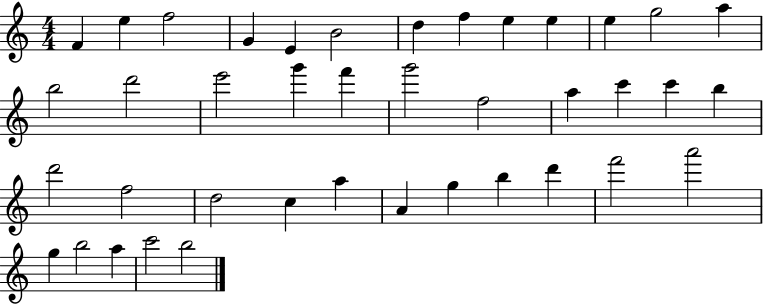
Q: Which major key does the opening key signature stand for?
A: C major